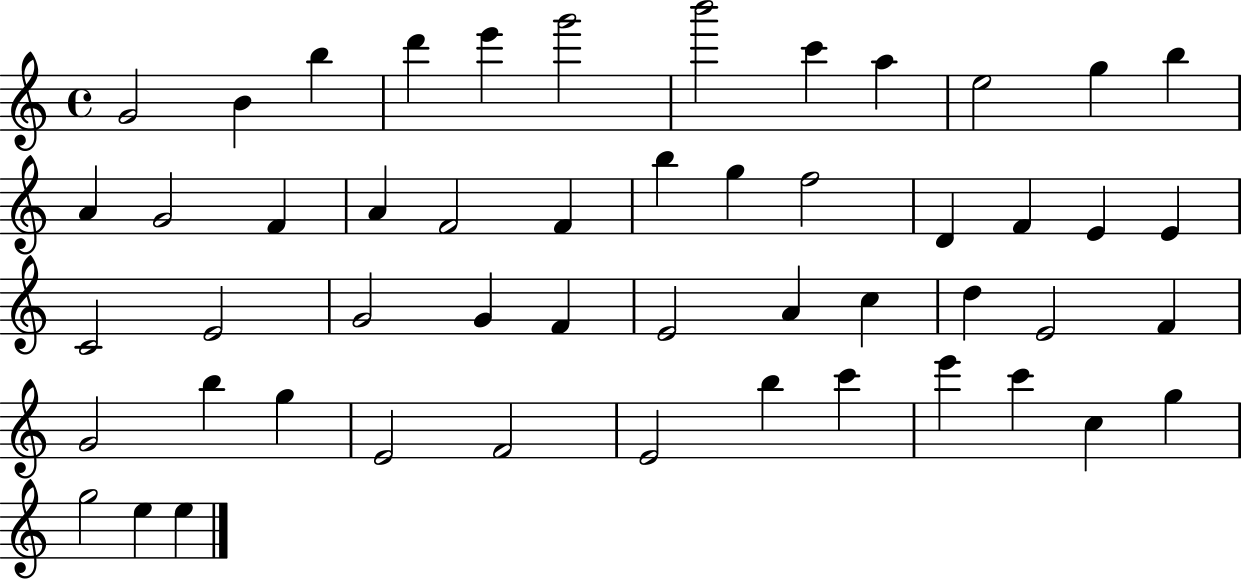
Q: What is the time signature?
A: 4/4